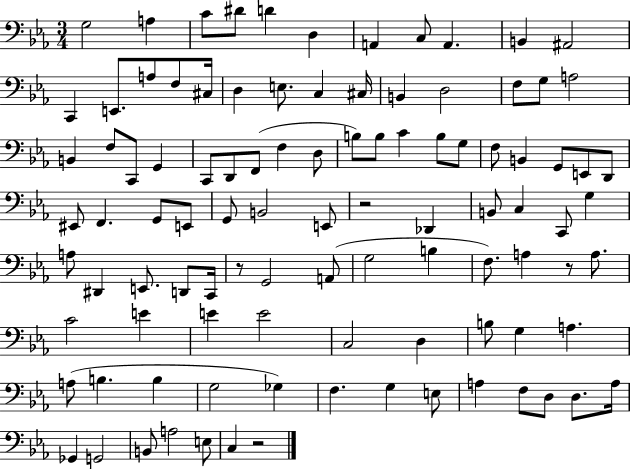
{
  \clef bass
  \numericTimeSignature
  \time 3/4
  \key ees \major
  g2 a4 | c'8 dis'8 d'4 d4 | a,4 c8 a,4. | b,4 ais,2 | \break c,4 e,8. a8 f8 cis16 | d4 e8. c4 cis16 | b,4 d2 | f8 g8 a2 | \break b,4 f8 c,8 g,4 | c,8 d,8 f,8( f4 d8 | b8) b8 c'4 b8 g8 | f8 b,4 g,8 e,8 d,8 | \break eis,8 f,4. g,8 e,8 | g,8 b,2 e,8 | r2 des,4 | b,8 c4 c,8 g4 | \break a8 dis,4 e,8. d,8 c,16 | r8 g,2 a,8( | g2 b4 | f8.) a4 r8 a8. | \break c'2 e'4 | e'4 e'2 | c2 d4 | b8 g4 a4. | \break a8( b4. b4 | g2 ges4) | f4. g4 e8 | a4 f8 d8 d8. a16 | \break ges,4 g,2 | b,8 a2 e8 | c4 r2 | \bar "|."
}